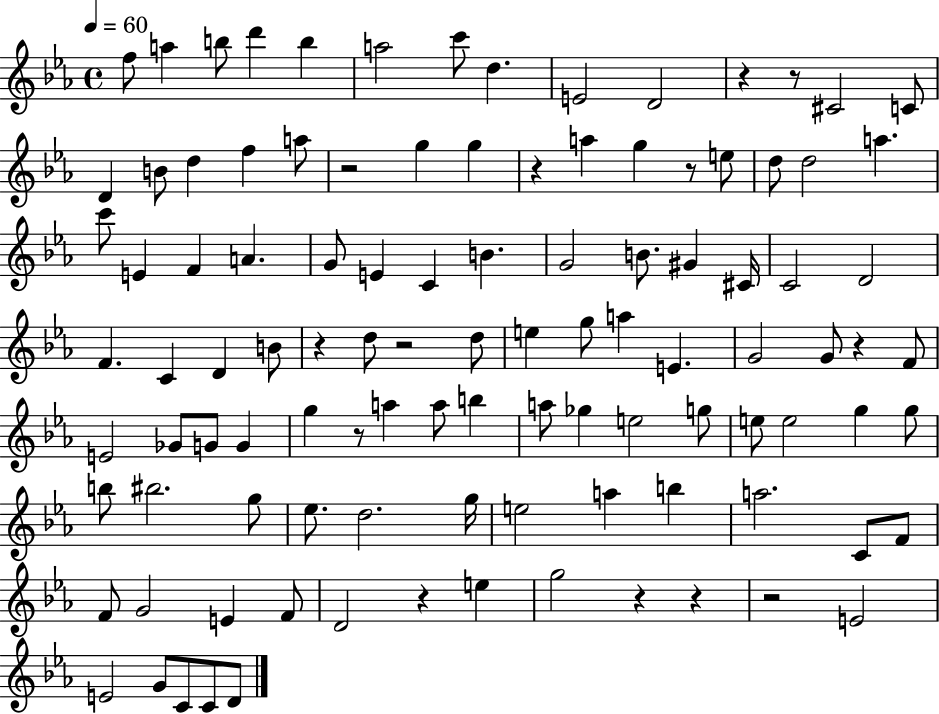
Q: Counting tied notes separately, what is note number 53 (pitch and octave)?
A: E4